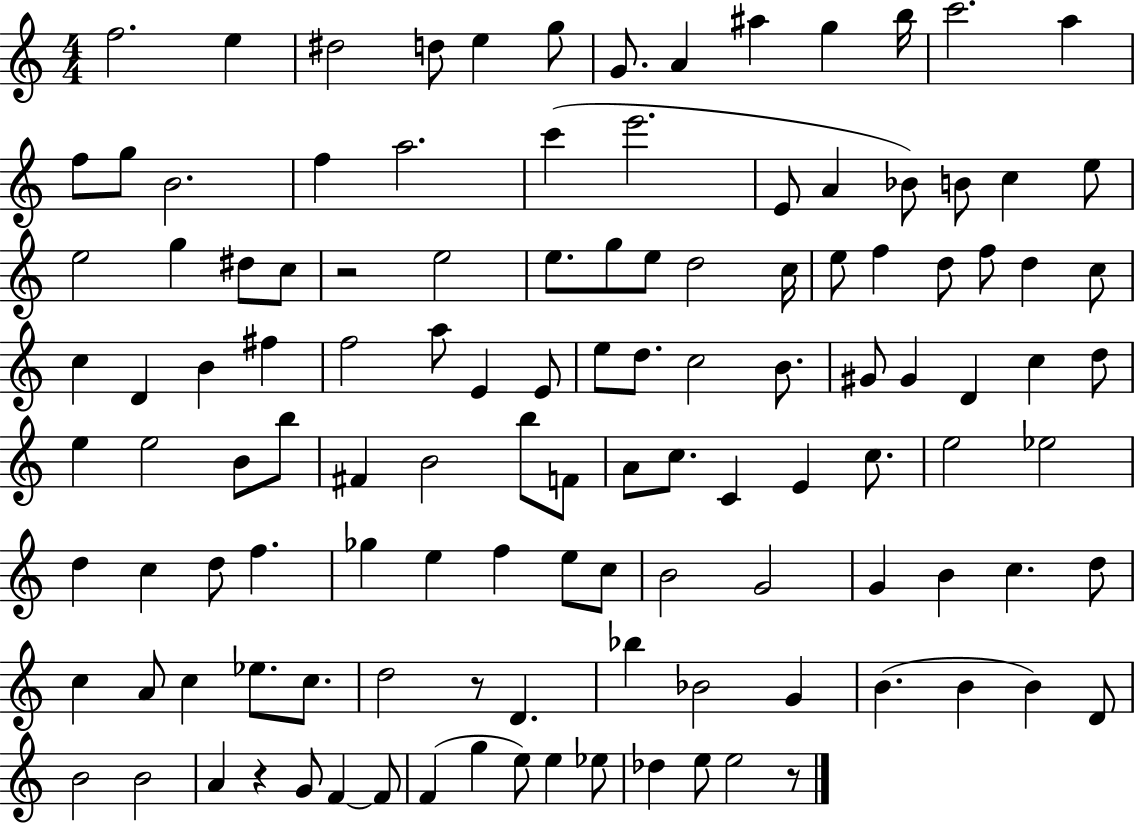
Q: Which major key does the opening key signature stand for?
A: C major